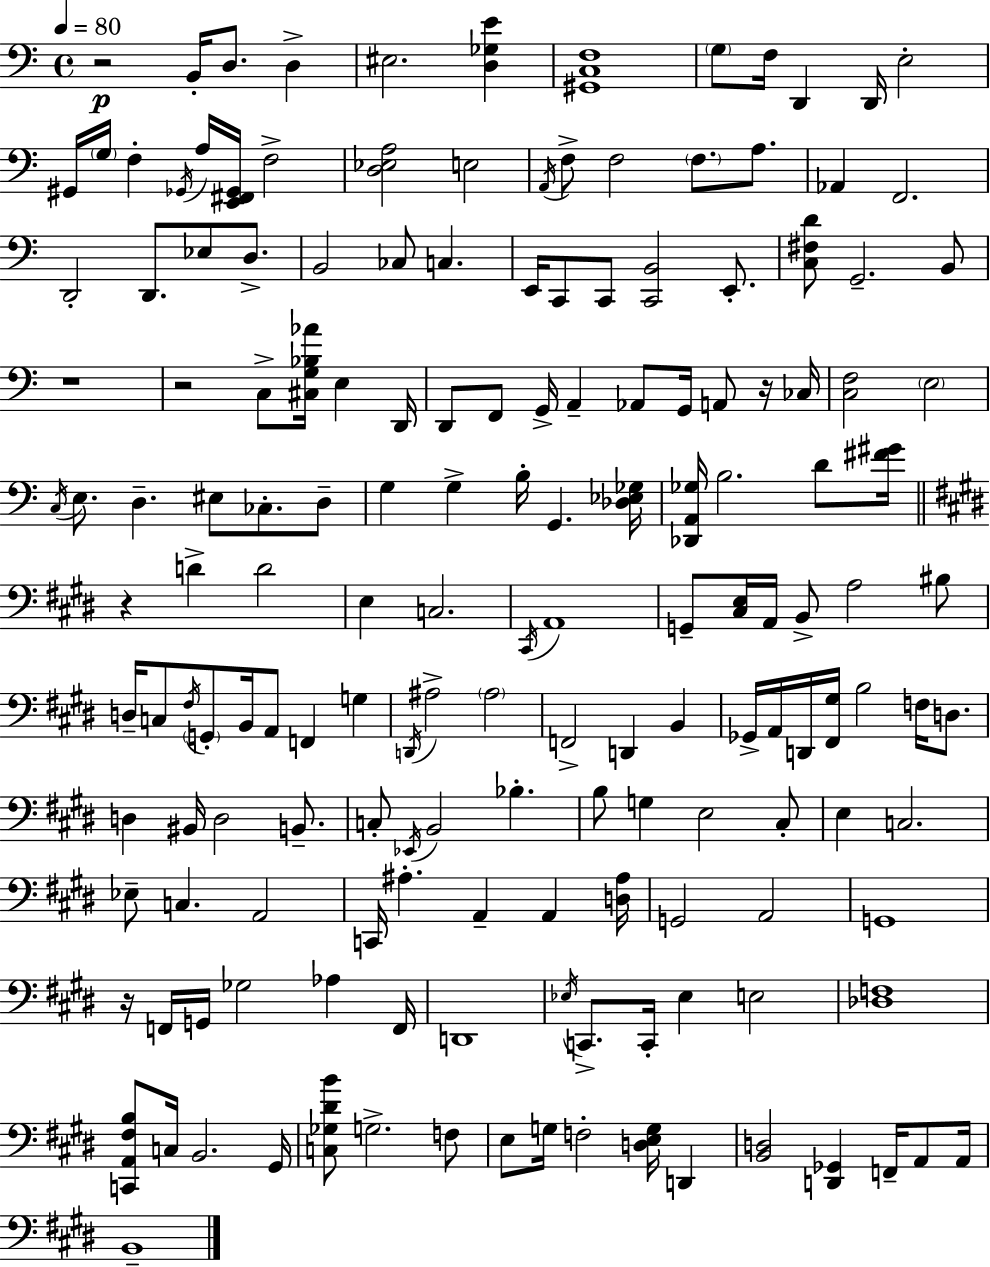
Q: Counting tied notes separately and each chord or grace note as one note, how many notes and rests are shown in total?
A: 165